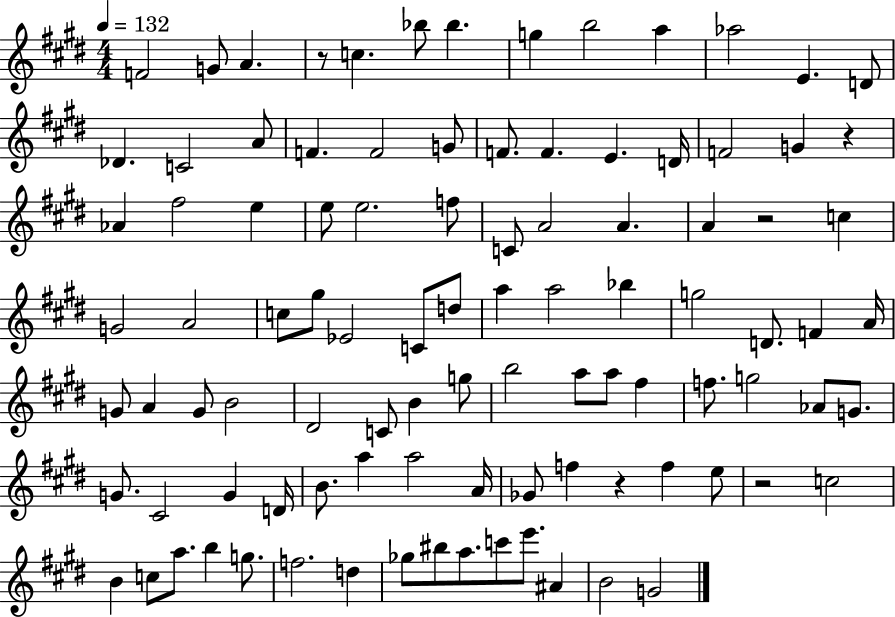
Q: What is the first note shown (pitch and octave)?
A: F4